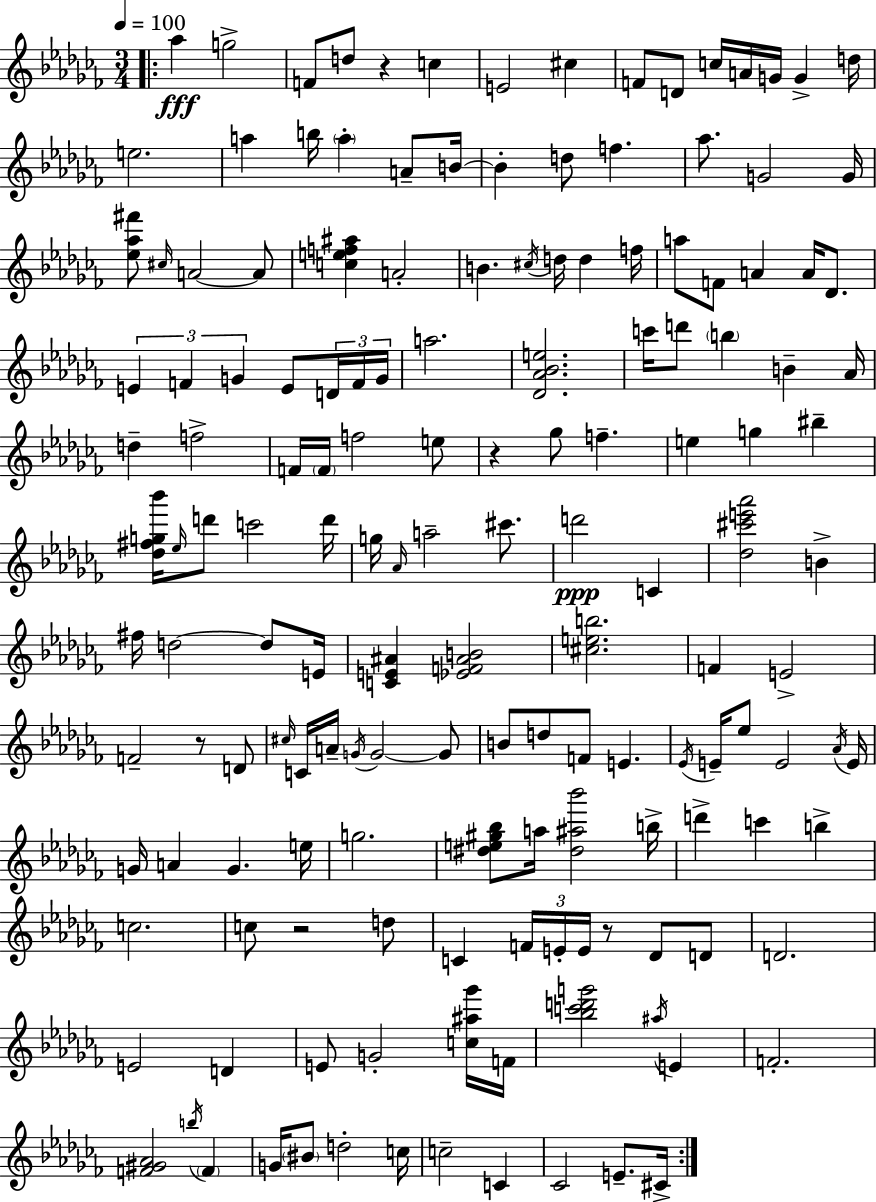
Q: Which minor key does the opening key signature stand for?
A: Ab minor